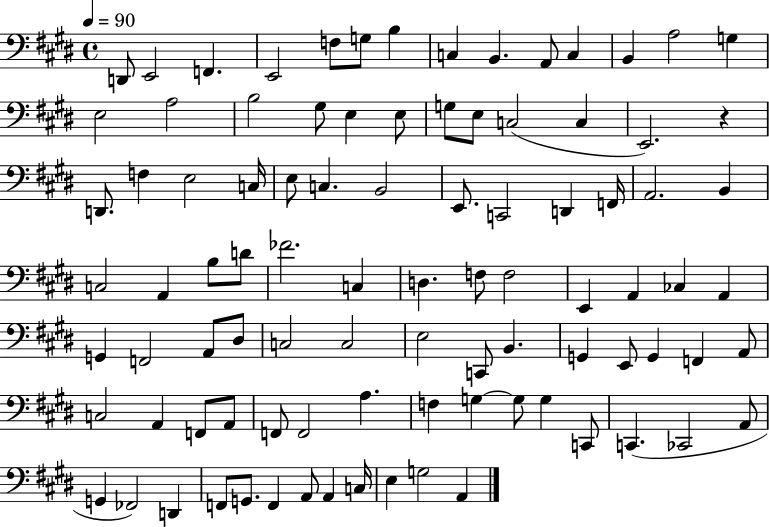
{
  \clef bass
  \time 4/4
  \defaultTimeSignature
  \key e \major
  \tempo 4 = 90
  d,8 e,2 f,4. | e,2 f8 g8 b4 | c4 b,4. a,8 c4 | b,4 a2 g4 | \break e2 a2 | b2 gis8 e4 e8 | g8 e8 c2( c4 | e,2.) r4 | \break d,8. f4 e2 c16 | e8 c4. b,2 | e,8. c,2 d,4 f,16 | a,2. b,4 | \break c2 a,4 b8 d'8 | fes'2. c4 | d4. f8 f2 | e,4 a,4 ces4 a,4 | \break g,4 f,2 a,8 dis8 | c2 c2 | e2 c,8 b,4. | g,4 e,8 g,4 f,4 a,8 | \break c2 a,4 f,8 a,8 | f,8 f,2 a4. | f4 g4~ g8 g4 c,8 | c,4.( ces,2 a,8 | \break g,4 fes,2) d,4 | f,8 g,8. f,4 a,8 a,4 c16 | e4 g2 a,4 | \bar "|."
}